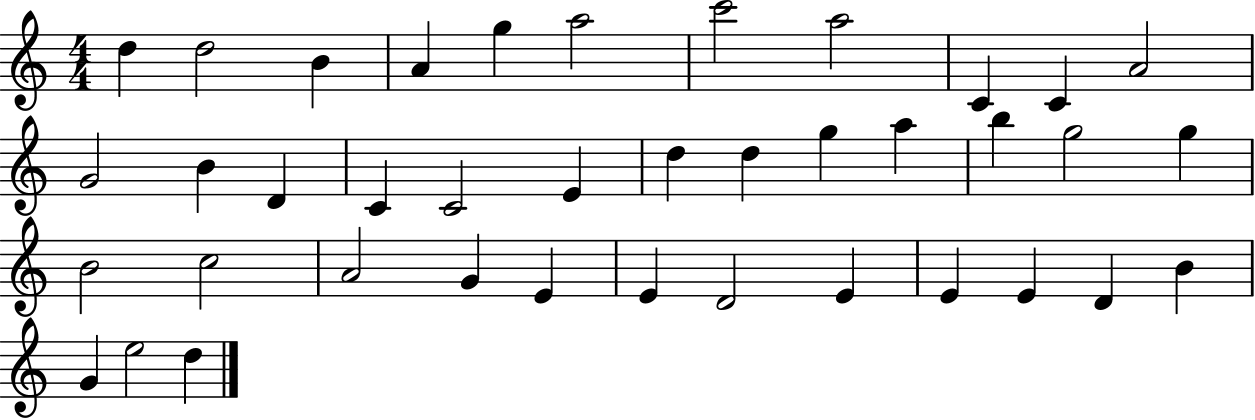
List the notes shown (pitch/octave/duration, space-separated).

D5/q D5/h B4/q A4/q G5/q A5/h C6/h A5/h C4/q C4/q A4/h G4/h B4/q D4/q C4/q C4/h E4/q D5/q D5/q G5/q A5/q B5/q G5/h G5/q B4/h C5/h A4/h G4/q E4/q E4/q D4/h E4/q E4/q E4/q D4/q B4/q G4/q E5/h D5/q